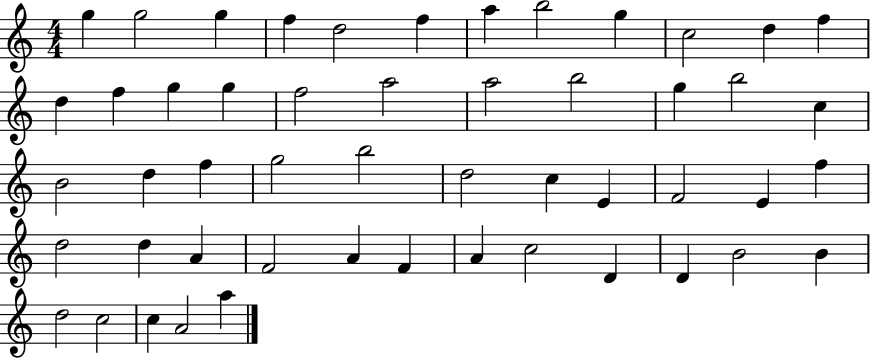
G5/q G5/h G5/q F5/q D5/h F5/q A5/q B5/h G5/q C5/h D5/q F5/q D5/q F5/q G5/q G5/q F5/h A5/h A5/h B5/h G5/q B5/h C5/q B4/h D5/q F5/q G5/h B5/h D5/h C5/q E4/q F4/h E4/q F5/q D5/h D5/q A4/q F4/h A4/q F4/q A4/q C5/h D4/q D4/q B4/h B4/q D5/h C5/h C5/q A4/h A5/q